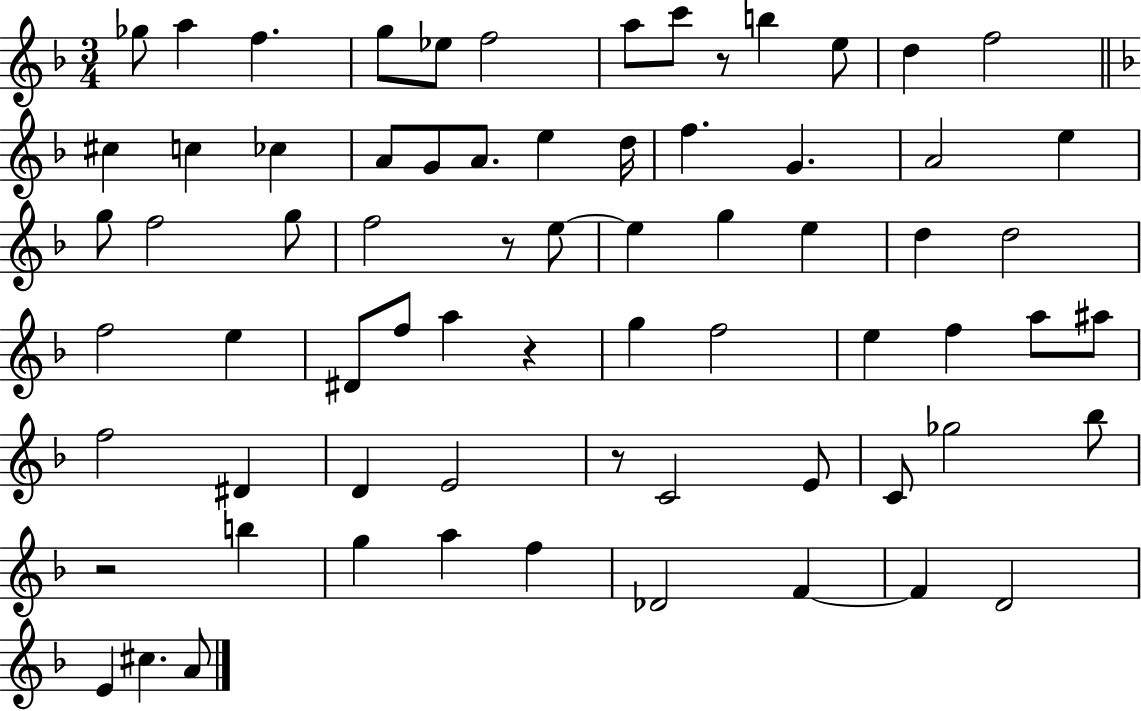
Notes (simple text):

Gb5/e A5/q F5/q. G5/e Eb5/e F5/h A5/e C6/e R/e B5/q E5/e D5/q F5/h C#5/q C5/q Cb5/q A4/e G4/e A4/e. E5/q D5/s F5/q. G4/q. A4/h E5/q G5/e F5/h G5/e F5/h R/e E5/e E5/q G5/q E5/q D5/q D5/h F5/h E5/q D#4/e F5/e A5/q R/q G5/q F5/h E5/q F5/q A5/e A#5/e F5/h D#4/q D4/q E4/h R/e C4/h E4/e C4/e Gb5/h Bb5/e R/h B5/q G5/q A5/q F5/q Db4/h F4/q F4/q D4/h E4/q C#5/q. A4/e